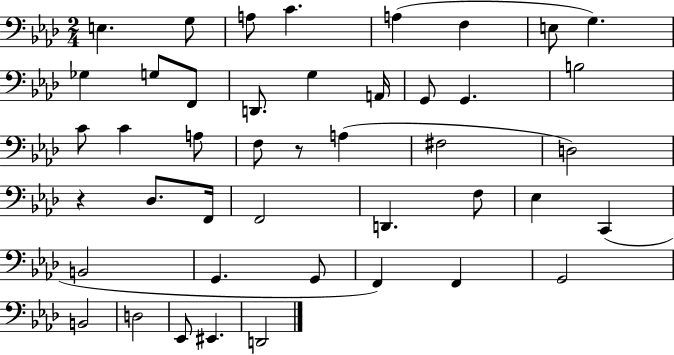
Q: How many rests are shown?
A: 2